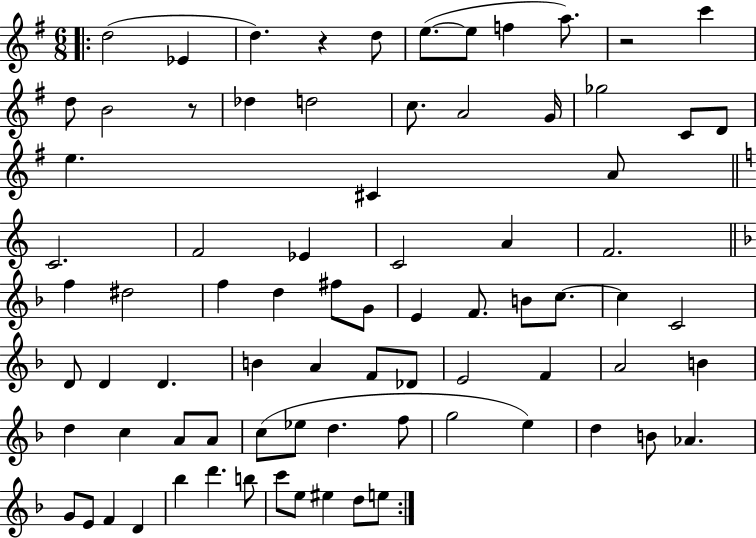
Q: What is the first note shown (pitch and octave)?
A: D5